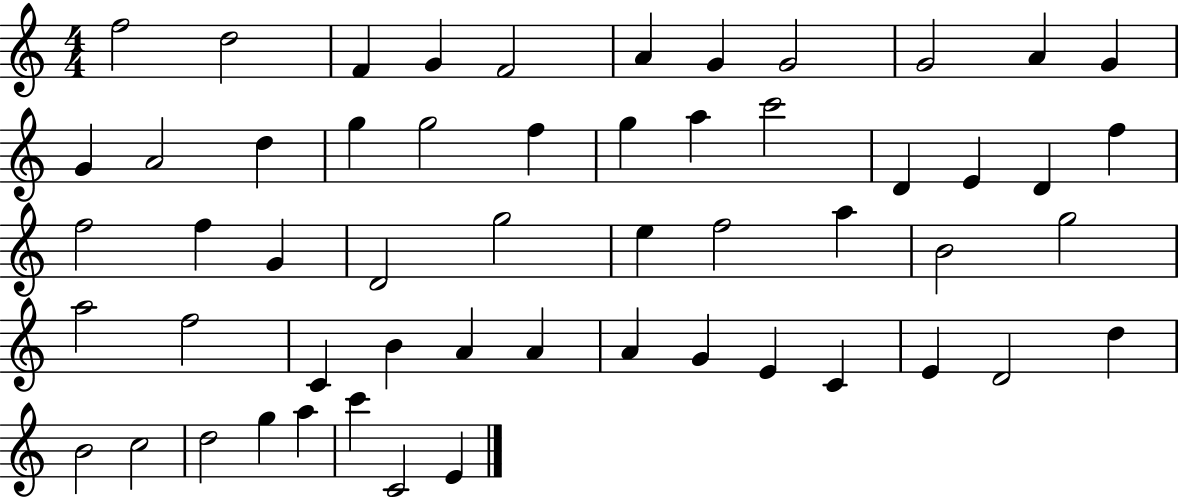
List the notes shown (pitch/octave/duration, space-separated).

F5/h D5/h F4/q G4/q F4/h A4/q G4/q G4/h G4/h A4/q G4/q G4/q A4/h D5/q G5/q G5/h F5/q G5/q A5/q C6/h D4/q E4/q D4/q F5/q F5/h F5/q G4/q D4/h G5/h E5/q F5/h A5/q B4/h G5/h A5/h F5/h C4/q B4/q A4/q A4/q A4/q G4/q E4/q C4/q E4/q D4/h D5/q B4/h C5/h D5/h G5/q A5/q C6/q C4/h E4/q